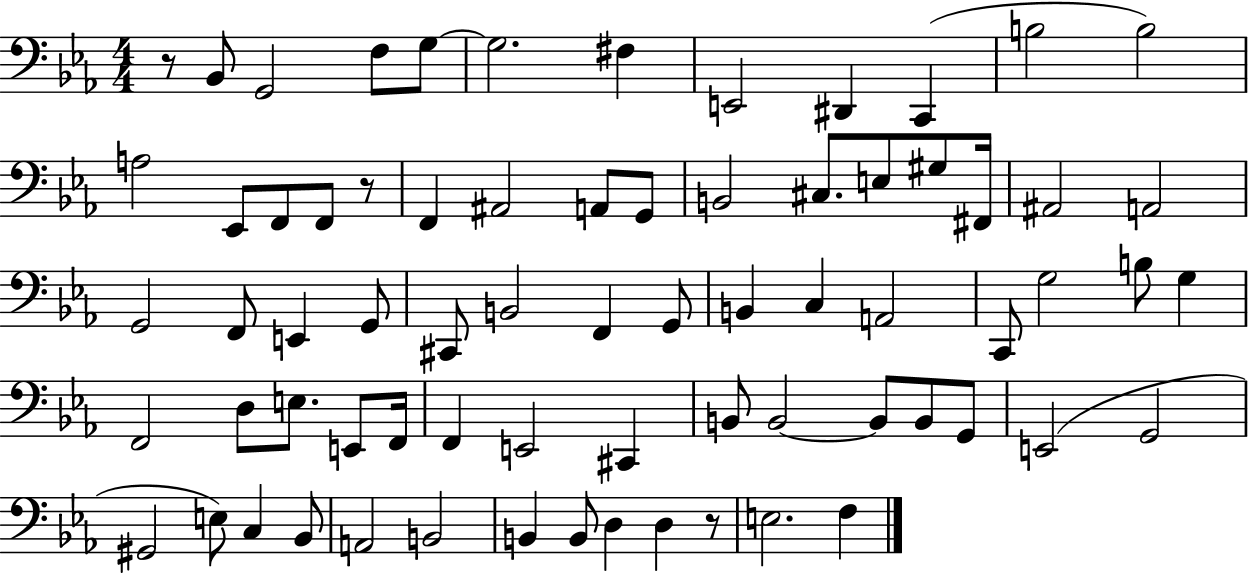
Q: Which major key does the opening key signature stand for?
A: Eb major